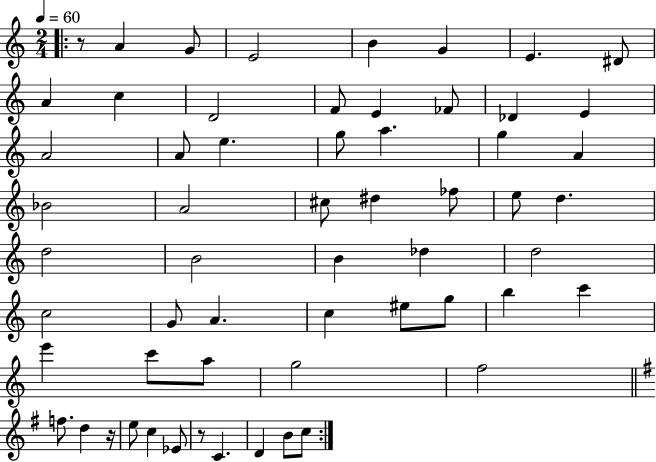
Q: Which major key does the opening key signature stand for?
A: C major